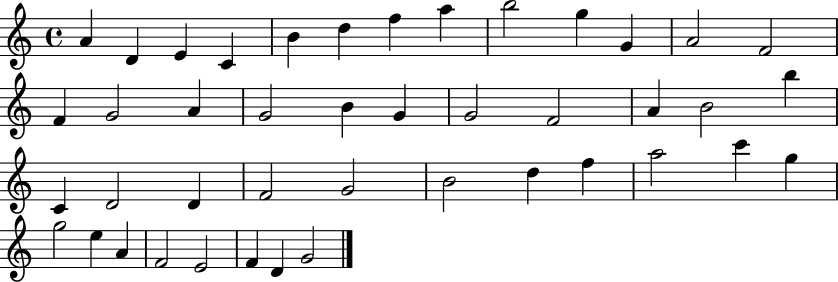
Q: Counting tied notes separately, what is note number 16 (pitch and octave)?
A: A4